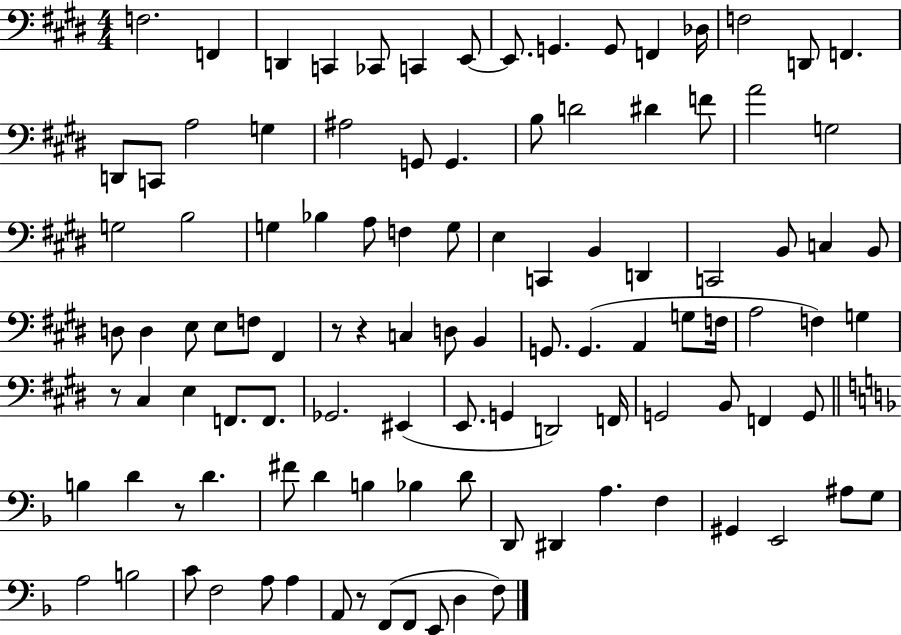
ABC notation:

X:1
T:
M:4/4
L:1/8
K:E clef=bass
=F,6 =F,,2 | =D,,2 =C,,2 _C,, =C,,2 E,,- | E,,3/2 =G,,3 =G,, =F,,2 _D,/2 | =F,4 =D,, =F,,3 |
=D,, =C,, A,4 =G,2 | ^A,4 =G,, =G,,3 | B, =D4 ^D2 =F | A4 =G,4 |
=G,4 B,4 | =G,2 _B,2 A, =F,2 =G, | E,2 =C,,2 B,,2 =D,,2 | =C,,4 B,, =C,2 B,, |
=D, =D,2 E, E, =F, ^F,,2 | z z2 =C,2 =D, B,,2 | =G,,3/2 (=G,,3 A,,2 =G, =F,/2 | A,4 =F,2) =G,2 |
z C,2 E,2 =F,,3/2 =F,,3/2 | _G,,6 (^E,,2 | E,,3/2 =G,,2 =D,,4) =F,,/2 | =G,,4 B,, =F,,2 =G,, ||
K:F clef=bass
=B,2 D2 z D3 | ^F D2 =B,2 _B,2 D | D,, ^D,,2 A,3 F,2 | ^G,,2 E,,4 ^A, =G, |
A,4 =B,4 | C F,4 A, A,2 | A,, z (F,, F,, E,, D,2 F,) |]